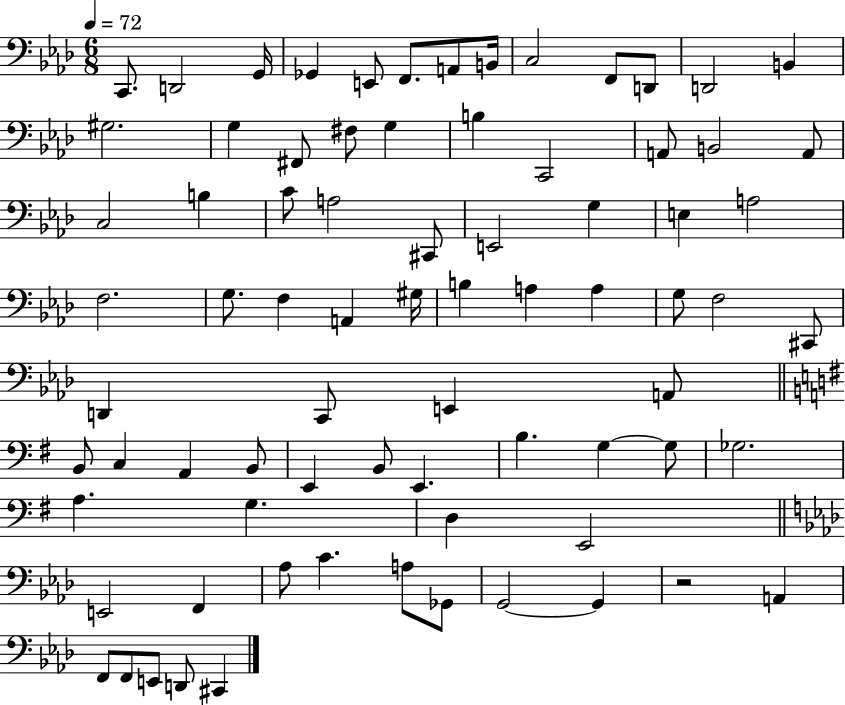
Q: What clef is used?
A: bass